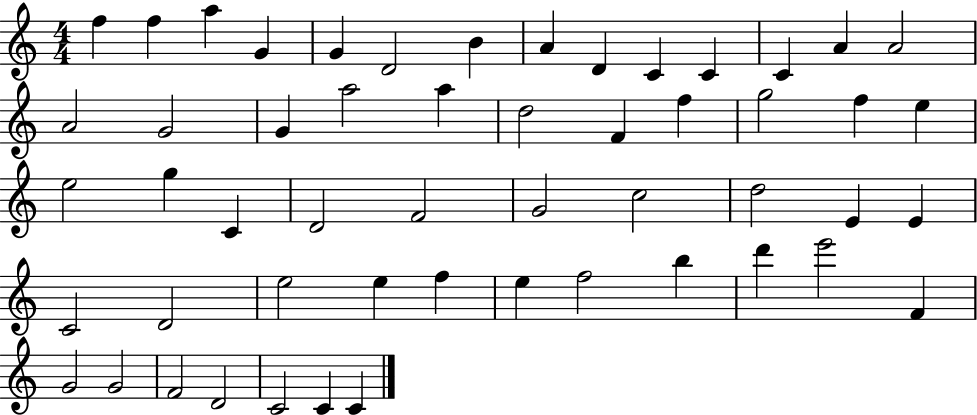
{
  \clef treble
  \numericTimeSignature
  \time 4/4
  \key c \major
  f''4 f''4 a''4 g'4 | g'4 d'2 b'4 | a'4 d'4 c'4 c'4 | c'4 a'4 a'2 | \break a'2 g'2 | g'4 a''2 a''4 | d''2 f'4 f''4 | g''2 f''4 e''4 | \break e''2 g''4 c'4 | d'2 f'2 | g'2 c''2 | d''2 e'4 e'4 | \break c'2 d'2 | e''2 e''4 f''4 | e''4 f''2 b''4 | d'''4 e'''2 f'4 | \break g'2 g'2 | f'2 d'2 | c'2 c'4 c'4 | \bar "|."
}